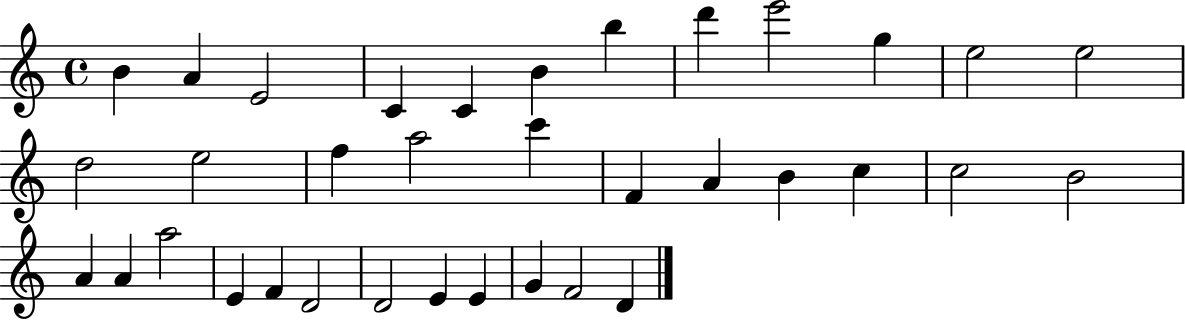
B4/q A4/q E4/h C4/q C4/q B4/q B5/q D6/q E6/h G5/q E5/h E5/h D5/h E5/h F5/q A5/h C6/q F4/q A4/q B4/q C5/q C5/h B4/h A4/q A4/q A5/h E4/q F4/q D4/h D4/h E4/q E4/q G4/q F4/h D4/q